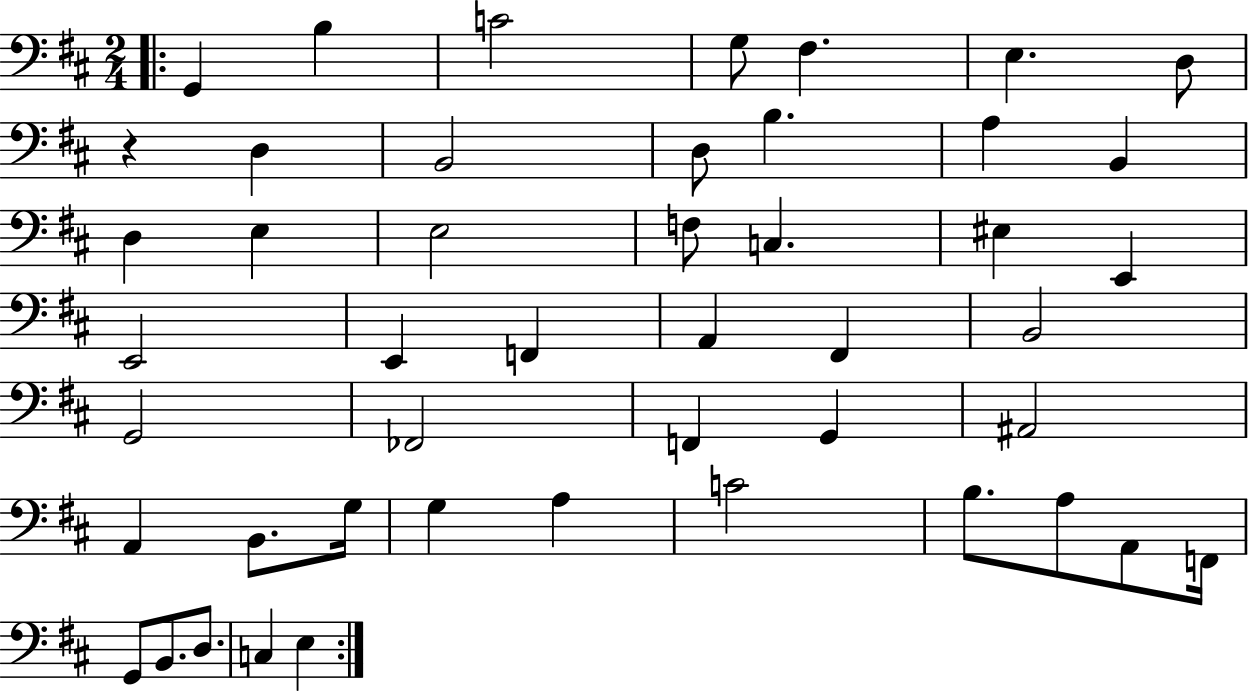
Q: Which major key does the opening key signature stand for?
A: D major